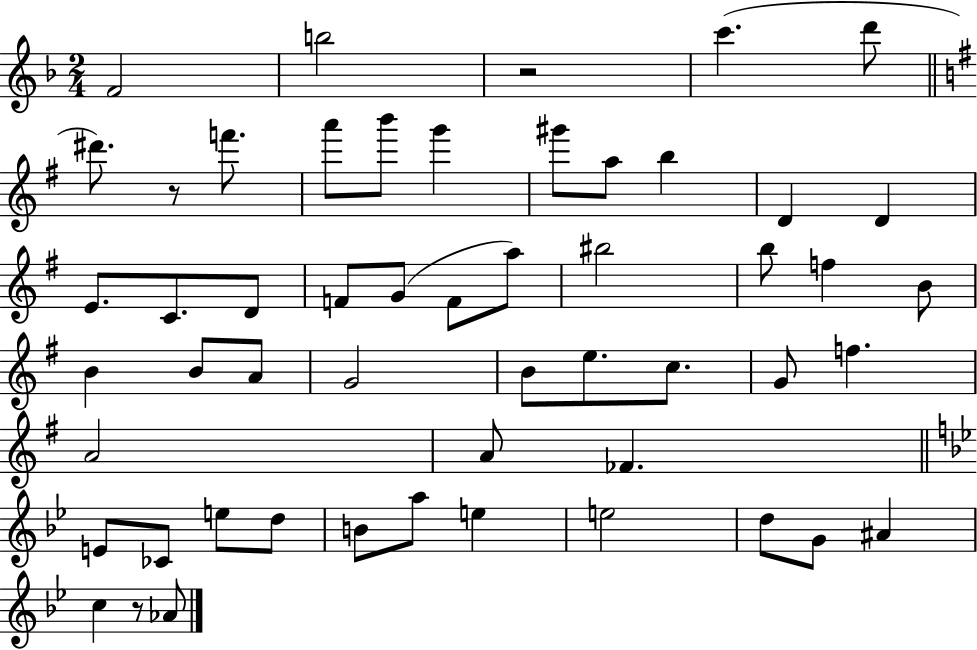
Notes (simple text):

F4/h B5/h R/h C6/q. D6/e D#6/e. R/e F6/e. A6/e B6/e G6/q G#6/e A5/e B5/q D4/q D4/q E4/e. C4/e. D4/e F4/e G4/e F4/e A5/e B#5/h B5/e F5/q B4/e B4/q B4/e A4/e G4/h B4/e E5/e. C5/e. G4/e F5/q. A4/h A4/e Fb4/q. E4/e Cb4/e E5/e D5/e B4/e A5/e E5/q E5/h D5/e G4/e A#4/q C5/q R/e Ab4/e